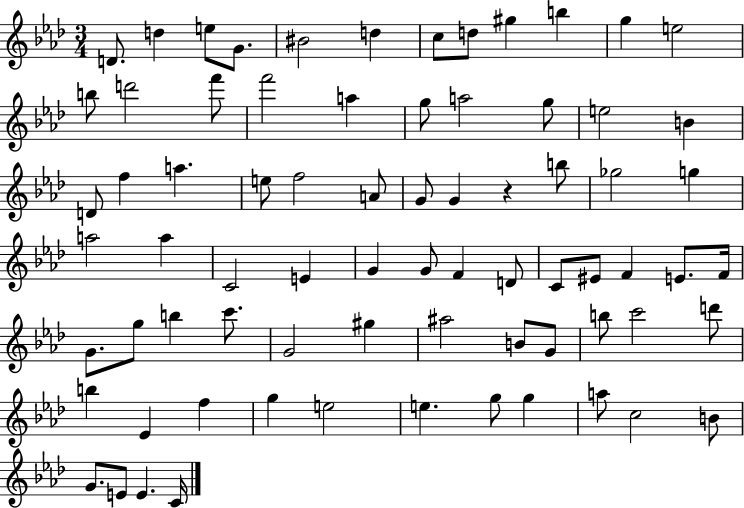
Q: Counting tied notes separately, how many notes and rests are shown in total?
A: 74